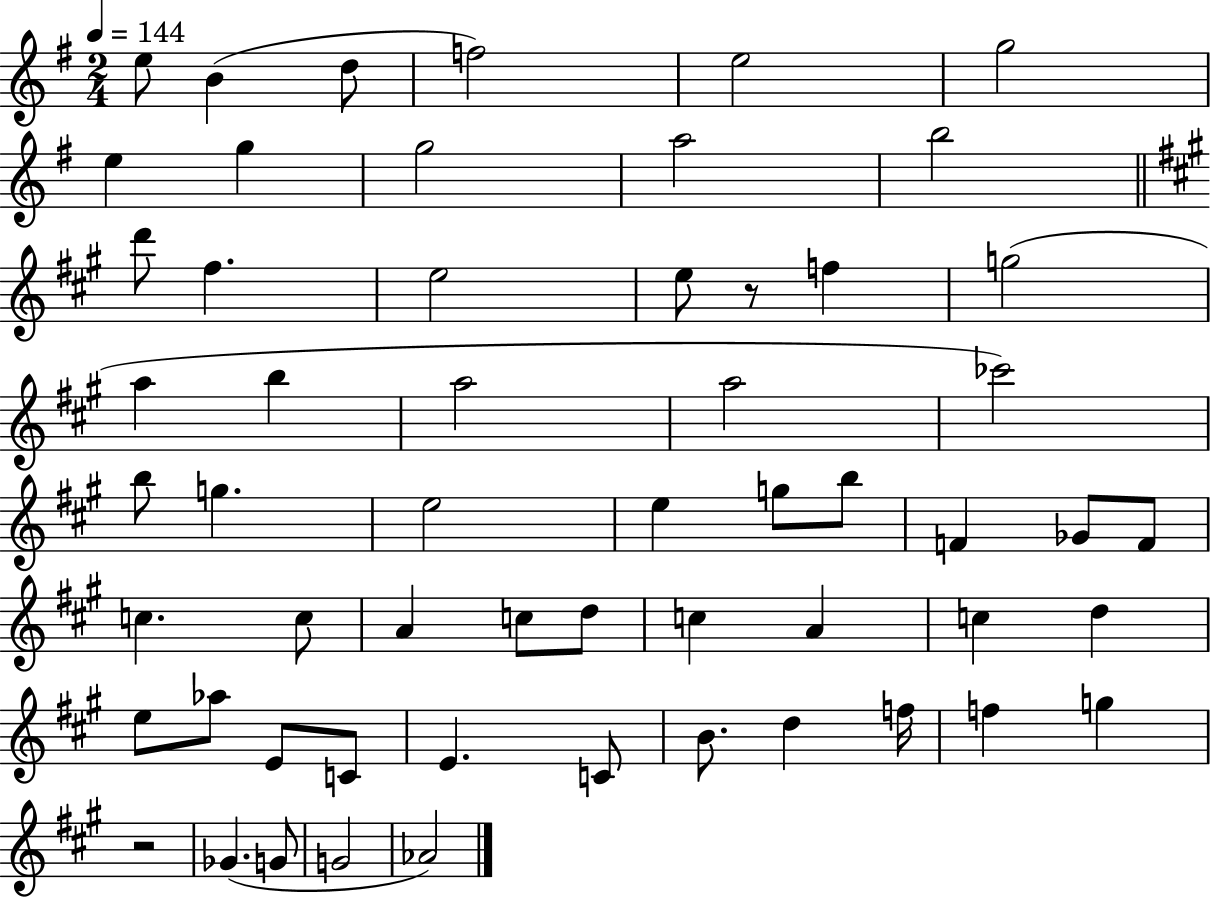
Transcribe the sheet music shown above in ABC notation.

X:1
T:
M:2/4
L:1/8
Q:1/4=144
K:G
e (B2 d | =f4) | e4 | g4 |
e2 g2 | g4 | a4 | b4 ||
K:A
d' f3 | e4 | e z =f2 | (=g4 |
a2 b2 | a4 | a4 | _c'4) |
b =g3 | e4 | e2 =g b | =F2 _G =F |
=c3 =c | A2 =c d | =c2 A2 | =c2 d2 |
e _a E =C | E3 =C | B3/2 d2 =f/2 | =f2 =g2 |
z4 | (_G3 =G | =G4 | _A4) |]